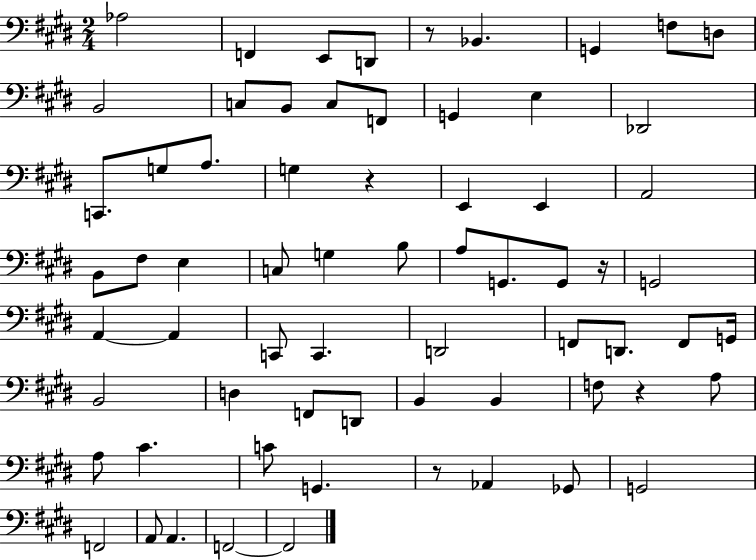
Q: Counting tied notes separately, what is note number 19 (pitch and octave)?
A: A3